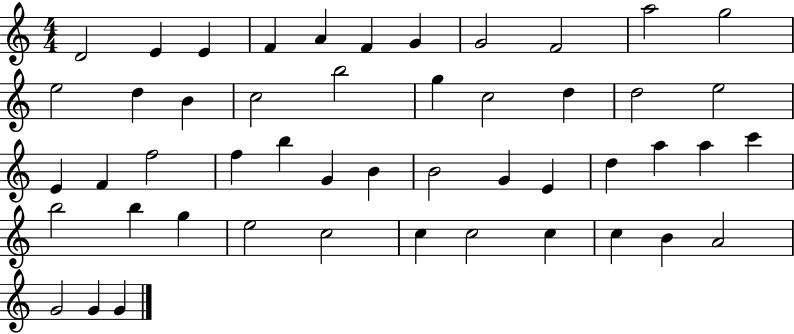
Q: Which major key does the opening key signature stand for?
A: C major